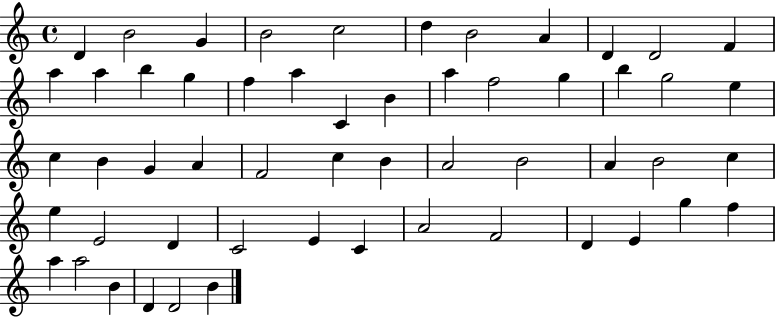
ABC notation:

X:1
T:
M:C
L:1/8
K:C
D2 B4 G2 | B4 c4 | d2 B4 A2 | D2 D4 F2 |
a2 a2 b2 g2 | f2 a2 C2 B2 | a2 f4 g2 | b2 g4 e2 |
c2 B2 G2 A2 | F4 c2 B2 | A4 B4 | A2 B4 c2 |
e2 E4 D2 | C4 E2 C2 | A4 F4 | D2 E2 g2 f2 |
a2 a4 B2 | D2 D4 B2 |]